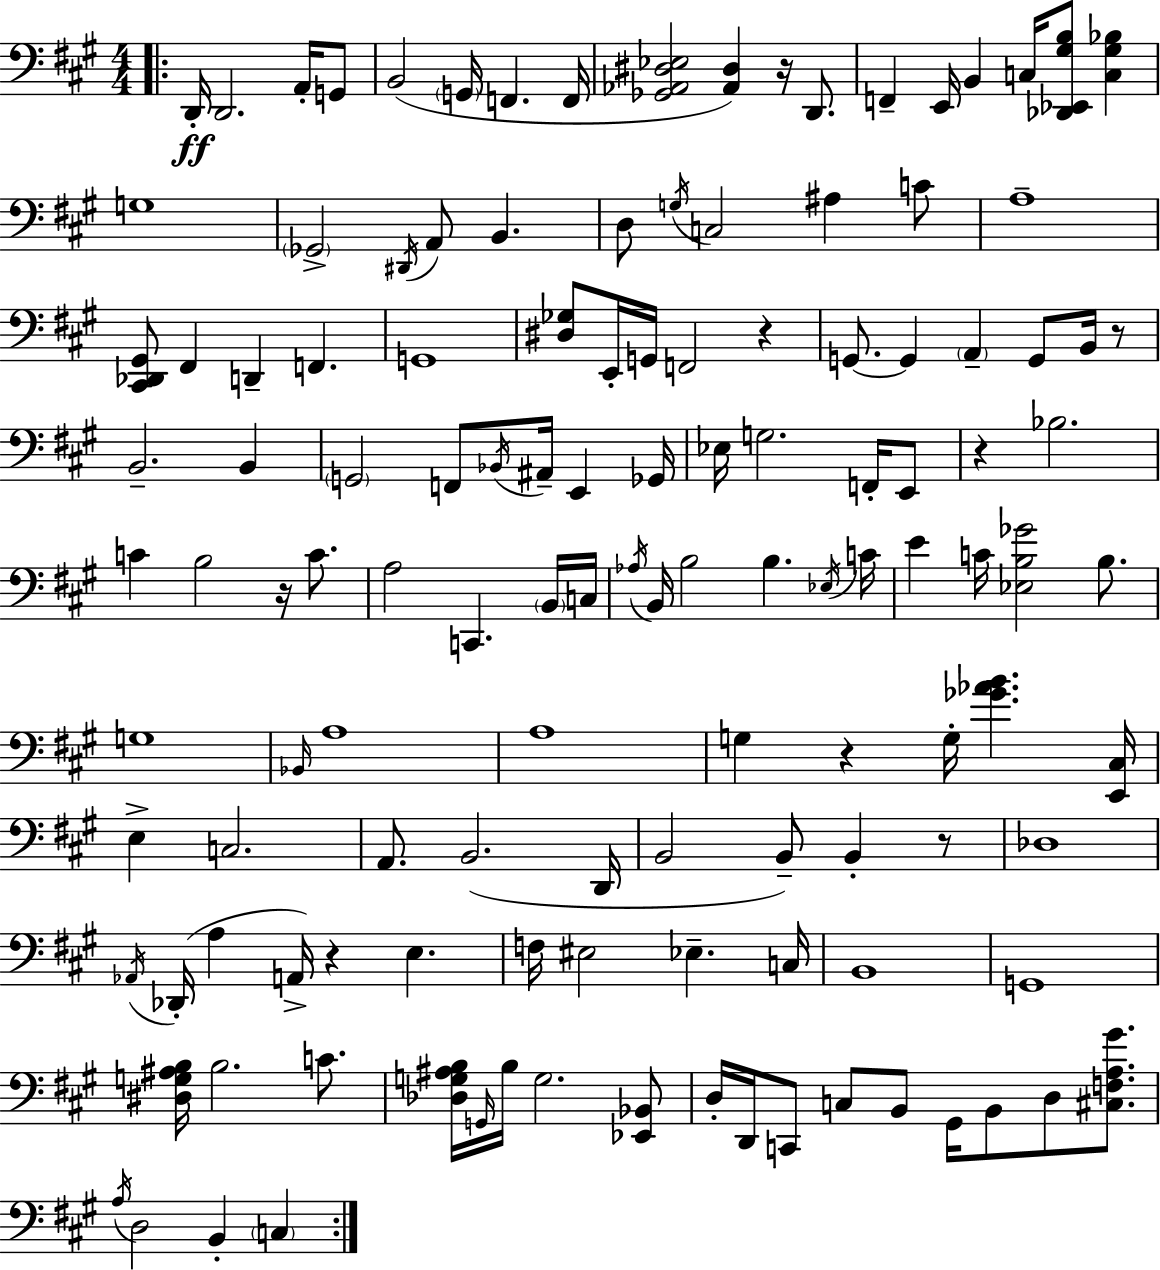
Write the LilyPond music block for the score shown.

{
  \clef bass
  \numericTimeSignature
  \time 4/4
  \key a \major
  \repeat volta 2 { \bar ".|:" d,16-.\ff d,2. a,16-. g,8 | b,2( \parenthesize g,16 f,4. f,16 | <ges, aes, dis ees>2 <aes, dis>4) r16 d,8. | f,4-- e,16 b,4 c16 <des, ees, gis b>8 <c gis bes>4 | \break g1 | \parenthesize ges,2-> \acciaccatura { dis,16 } a,8 b,4. | d8 \acciaccatura { g16 } c2 ais4 c'8 | a1-- | \break <cis, des, gis,>8 fis,4 d,4-- f,4. | g,1 | <dis ges>8 e,16-. g,16 f,2 r4 | g,8.~ g,4 \parenthesize a,4-- g,8 b,16 r8 | \break b,2.-- b,4 | \parenthesize g,2 f,8 \acciaccatura { bes,16 } ais,16-- e,4 ges,16 | ees16 g2. f,16-. e,8 | r4 bes2. | \break c'4 b2 r16 c'8. | a2 c,4. \parenthesize b,16 c16 | \acciaccatura { aes16 } b,16 b2 b4. \acciaccatura { ees16 } c'16 | e'4 c'16 <ees b ges'>2 b8. | \break g1 | \grace { bes,16 } a1 | a1 | g4 r4 g16-. <ges' aes' b'>4. <e, cis>16 | \break e4-> c2. | a,8. b,2.( d,16 | b,2 b,8--) b,4-. r8 | des1 | \break \acciaccatura { aes,16 }( des,16-. a4 a,16->) r4 e4. | f16 eis2 ees4.-- c16 | b,1 | g,1 | \break <dis g ais b>16 b2. c'8. | <des g ais b>16 \grace { g,16 } b16 g2. <ees, bes,>8 | d16-. d,16 c,8 c8 b,8 gis,16 b,8 d8 <cis f a gis'>8. | \acciaccatura { a16 } d2 b,4-. \parenthesize c4 | \break }
}